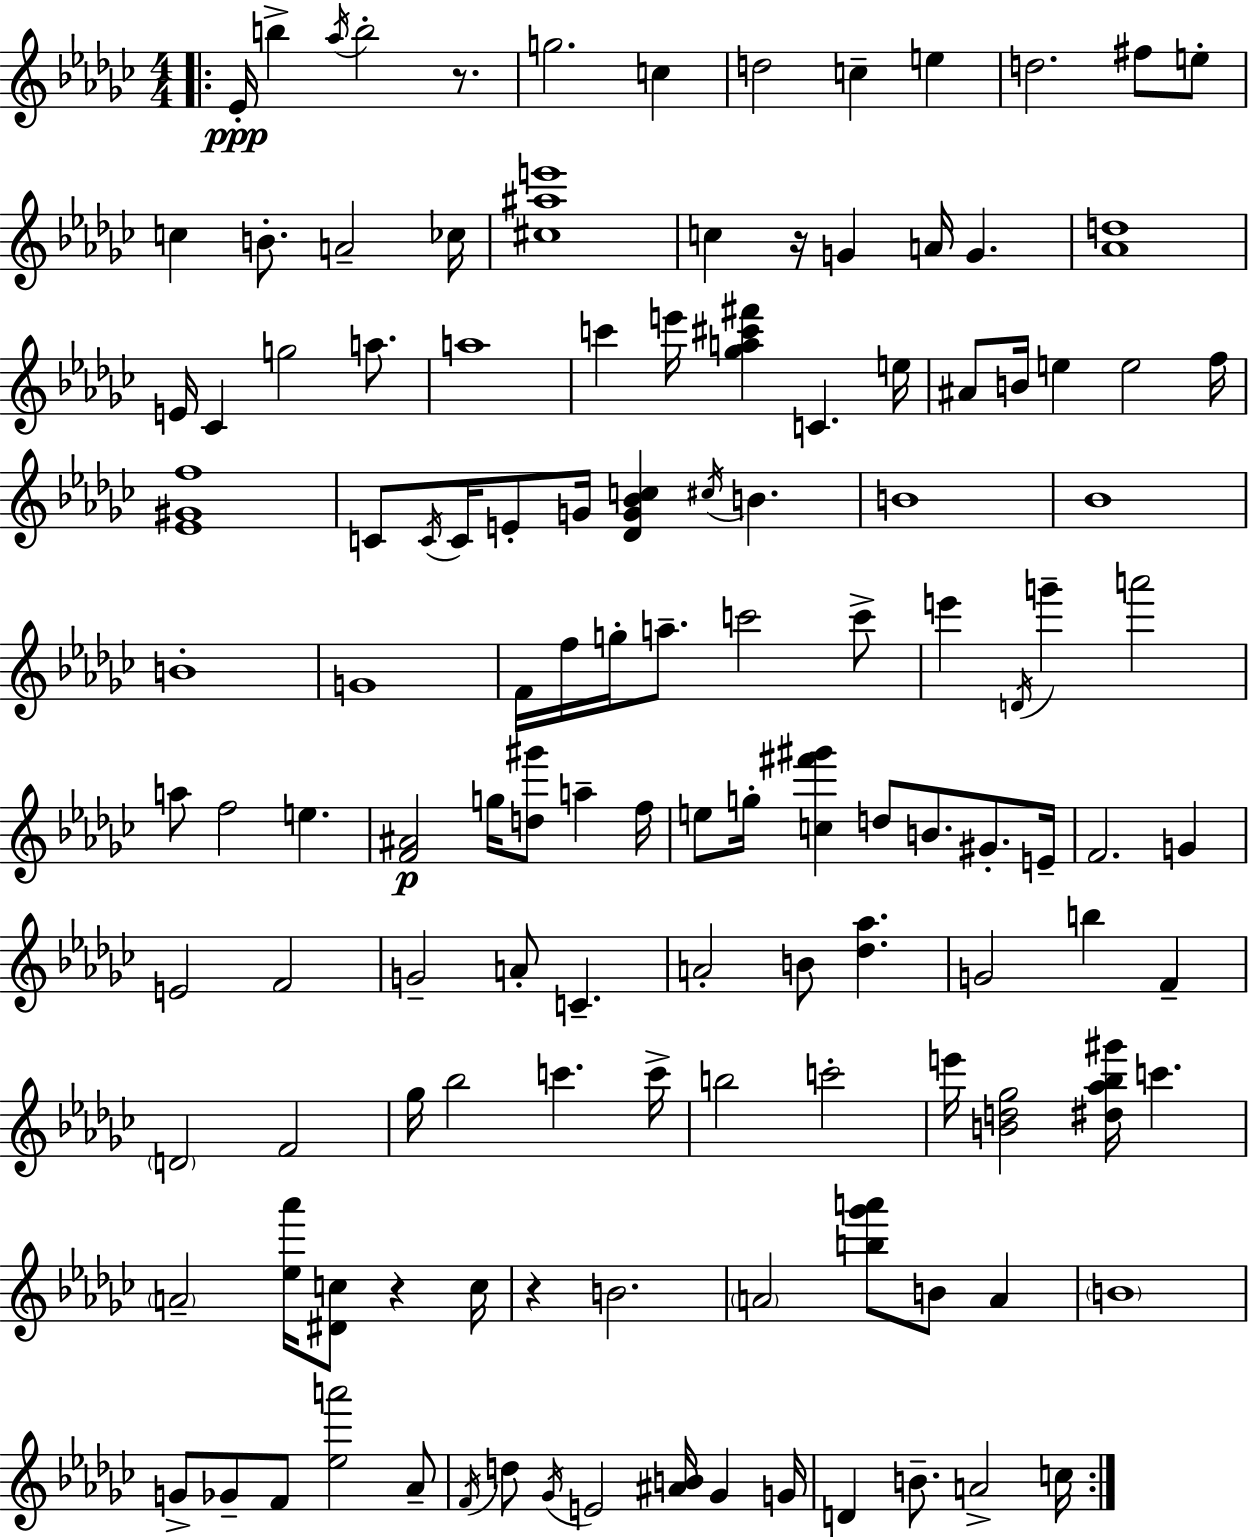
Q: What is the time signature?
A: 4/4